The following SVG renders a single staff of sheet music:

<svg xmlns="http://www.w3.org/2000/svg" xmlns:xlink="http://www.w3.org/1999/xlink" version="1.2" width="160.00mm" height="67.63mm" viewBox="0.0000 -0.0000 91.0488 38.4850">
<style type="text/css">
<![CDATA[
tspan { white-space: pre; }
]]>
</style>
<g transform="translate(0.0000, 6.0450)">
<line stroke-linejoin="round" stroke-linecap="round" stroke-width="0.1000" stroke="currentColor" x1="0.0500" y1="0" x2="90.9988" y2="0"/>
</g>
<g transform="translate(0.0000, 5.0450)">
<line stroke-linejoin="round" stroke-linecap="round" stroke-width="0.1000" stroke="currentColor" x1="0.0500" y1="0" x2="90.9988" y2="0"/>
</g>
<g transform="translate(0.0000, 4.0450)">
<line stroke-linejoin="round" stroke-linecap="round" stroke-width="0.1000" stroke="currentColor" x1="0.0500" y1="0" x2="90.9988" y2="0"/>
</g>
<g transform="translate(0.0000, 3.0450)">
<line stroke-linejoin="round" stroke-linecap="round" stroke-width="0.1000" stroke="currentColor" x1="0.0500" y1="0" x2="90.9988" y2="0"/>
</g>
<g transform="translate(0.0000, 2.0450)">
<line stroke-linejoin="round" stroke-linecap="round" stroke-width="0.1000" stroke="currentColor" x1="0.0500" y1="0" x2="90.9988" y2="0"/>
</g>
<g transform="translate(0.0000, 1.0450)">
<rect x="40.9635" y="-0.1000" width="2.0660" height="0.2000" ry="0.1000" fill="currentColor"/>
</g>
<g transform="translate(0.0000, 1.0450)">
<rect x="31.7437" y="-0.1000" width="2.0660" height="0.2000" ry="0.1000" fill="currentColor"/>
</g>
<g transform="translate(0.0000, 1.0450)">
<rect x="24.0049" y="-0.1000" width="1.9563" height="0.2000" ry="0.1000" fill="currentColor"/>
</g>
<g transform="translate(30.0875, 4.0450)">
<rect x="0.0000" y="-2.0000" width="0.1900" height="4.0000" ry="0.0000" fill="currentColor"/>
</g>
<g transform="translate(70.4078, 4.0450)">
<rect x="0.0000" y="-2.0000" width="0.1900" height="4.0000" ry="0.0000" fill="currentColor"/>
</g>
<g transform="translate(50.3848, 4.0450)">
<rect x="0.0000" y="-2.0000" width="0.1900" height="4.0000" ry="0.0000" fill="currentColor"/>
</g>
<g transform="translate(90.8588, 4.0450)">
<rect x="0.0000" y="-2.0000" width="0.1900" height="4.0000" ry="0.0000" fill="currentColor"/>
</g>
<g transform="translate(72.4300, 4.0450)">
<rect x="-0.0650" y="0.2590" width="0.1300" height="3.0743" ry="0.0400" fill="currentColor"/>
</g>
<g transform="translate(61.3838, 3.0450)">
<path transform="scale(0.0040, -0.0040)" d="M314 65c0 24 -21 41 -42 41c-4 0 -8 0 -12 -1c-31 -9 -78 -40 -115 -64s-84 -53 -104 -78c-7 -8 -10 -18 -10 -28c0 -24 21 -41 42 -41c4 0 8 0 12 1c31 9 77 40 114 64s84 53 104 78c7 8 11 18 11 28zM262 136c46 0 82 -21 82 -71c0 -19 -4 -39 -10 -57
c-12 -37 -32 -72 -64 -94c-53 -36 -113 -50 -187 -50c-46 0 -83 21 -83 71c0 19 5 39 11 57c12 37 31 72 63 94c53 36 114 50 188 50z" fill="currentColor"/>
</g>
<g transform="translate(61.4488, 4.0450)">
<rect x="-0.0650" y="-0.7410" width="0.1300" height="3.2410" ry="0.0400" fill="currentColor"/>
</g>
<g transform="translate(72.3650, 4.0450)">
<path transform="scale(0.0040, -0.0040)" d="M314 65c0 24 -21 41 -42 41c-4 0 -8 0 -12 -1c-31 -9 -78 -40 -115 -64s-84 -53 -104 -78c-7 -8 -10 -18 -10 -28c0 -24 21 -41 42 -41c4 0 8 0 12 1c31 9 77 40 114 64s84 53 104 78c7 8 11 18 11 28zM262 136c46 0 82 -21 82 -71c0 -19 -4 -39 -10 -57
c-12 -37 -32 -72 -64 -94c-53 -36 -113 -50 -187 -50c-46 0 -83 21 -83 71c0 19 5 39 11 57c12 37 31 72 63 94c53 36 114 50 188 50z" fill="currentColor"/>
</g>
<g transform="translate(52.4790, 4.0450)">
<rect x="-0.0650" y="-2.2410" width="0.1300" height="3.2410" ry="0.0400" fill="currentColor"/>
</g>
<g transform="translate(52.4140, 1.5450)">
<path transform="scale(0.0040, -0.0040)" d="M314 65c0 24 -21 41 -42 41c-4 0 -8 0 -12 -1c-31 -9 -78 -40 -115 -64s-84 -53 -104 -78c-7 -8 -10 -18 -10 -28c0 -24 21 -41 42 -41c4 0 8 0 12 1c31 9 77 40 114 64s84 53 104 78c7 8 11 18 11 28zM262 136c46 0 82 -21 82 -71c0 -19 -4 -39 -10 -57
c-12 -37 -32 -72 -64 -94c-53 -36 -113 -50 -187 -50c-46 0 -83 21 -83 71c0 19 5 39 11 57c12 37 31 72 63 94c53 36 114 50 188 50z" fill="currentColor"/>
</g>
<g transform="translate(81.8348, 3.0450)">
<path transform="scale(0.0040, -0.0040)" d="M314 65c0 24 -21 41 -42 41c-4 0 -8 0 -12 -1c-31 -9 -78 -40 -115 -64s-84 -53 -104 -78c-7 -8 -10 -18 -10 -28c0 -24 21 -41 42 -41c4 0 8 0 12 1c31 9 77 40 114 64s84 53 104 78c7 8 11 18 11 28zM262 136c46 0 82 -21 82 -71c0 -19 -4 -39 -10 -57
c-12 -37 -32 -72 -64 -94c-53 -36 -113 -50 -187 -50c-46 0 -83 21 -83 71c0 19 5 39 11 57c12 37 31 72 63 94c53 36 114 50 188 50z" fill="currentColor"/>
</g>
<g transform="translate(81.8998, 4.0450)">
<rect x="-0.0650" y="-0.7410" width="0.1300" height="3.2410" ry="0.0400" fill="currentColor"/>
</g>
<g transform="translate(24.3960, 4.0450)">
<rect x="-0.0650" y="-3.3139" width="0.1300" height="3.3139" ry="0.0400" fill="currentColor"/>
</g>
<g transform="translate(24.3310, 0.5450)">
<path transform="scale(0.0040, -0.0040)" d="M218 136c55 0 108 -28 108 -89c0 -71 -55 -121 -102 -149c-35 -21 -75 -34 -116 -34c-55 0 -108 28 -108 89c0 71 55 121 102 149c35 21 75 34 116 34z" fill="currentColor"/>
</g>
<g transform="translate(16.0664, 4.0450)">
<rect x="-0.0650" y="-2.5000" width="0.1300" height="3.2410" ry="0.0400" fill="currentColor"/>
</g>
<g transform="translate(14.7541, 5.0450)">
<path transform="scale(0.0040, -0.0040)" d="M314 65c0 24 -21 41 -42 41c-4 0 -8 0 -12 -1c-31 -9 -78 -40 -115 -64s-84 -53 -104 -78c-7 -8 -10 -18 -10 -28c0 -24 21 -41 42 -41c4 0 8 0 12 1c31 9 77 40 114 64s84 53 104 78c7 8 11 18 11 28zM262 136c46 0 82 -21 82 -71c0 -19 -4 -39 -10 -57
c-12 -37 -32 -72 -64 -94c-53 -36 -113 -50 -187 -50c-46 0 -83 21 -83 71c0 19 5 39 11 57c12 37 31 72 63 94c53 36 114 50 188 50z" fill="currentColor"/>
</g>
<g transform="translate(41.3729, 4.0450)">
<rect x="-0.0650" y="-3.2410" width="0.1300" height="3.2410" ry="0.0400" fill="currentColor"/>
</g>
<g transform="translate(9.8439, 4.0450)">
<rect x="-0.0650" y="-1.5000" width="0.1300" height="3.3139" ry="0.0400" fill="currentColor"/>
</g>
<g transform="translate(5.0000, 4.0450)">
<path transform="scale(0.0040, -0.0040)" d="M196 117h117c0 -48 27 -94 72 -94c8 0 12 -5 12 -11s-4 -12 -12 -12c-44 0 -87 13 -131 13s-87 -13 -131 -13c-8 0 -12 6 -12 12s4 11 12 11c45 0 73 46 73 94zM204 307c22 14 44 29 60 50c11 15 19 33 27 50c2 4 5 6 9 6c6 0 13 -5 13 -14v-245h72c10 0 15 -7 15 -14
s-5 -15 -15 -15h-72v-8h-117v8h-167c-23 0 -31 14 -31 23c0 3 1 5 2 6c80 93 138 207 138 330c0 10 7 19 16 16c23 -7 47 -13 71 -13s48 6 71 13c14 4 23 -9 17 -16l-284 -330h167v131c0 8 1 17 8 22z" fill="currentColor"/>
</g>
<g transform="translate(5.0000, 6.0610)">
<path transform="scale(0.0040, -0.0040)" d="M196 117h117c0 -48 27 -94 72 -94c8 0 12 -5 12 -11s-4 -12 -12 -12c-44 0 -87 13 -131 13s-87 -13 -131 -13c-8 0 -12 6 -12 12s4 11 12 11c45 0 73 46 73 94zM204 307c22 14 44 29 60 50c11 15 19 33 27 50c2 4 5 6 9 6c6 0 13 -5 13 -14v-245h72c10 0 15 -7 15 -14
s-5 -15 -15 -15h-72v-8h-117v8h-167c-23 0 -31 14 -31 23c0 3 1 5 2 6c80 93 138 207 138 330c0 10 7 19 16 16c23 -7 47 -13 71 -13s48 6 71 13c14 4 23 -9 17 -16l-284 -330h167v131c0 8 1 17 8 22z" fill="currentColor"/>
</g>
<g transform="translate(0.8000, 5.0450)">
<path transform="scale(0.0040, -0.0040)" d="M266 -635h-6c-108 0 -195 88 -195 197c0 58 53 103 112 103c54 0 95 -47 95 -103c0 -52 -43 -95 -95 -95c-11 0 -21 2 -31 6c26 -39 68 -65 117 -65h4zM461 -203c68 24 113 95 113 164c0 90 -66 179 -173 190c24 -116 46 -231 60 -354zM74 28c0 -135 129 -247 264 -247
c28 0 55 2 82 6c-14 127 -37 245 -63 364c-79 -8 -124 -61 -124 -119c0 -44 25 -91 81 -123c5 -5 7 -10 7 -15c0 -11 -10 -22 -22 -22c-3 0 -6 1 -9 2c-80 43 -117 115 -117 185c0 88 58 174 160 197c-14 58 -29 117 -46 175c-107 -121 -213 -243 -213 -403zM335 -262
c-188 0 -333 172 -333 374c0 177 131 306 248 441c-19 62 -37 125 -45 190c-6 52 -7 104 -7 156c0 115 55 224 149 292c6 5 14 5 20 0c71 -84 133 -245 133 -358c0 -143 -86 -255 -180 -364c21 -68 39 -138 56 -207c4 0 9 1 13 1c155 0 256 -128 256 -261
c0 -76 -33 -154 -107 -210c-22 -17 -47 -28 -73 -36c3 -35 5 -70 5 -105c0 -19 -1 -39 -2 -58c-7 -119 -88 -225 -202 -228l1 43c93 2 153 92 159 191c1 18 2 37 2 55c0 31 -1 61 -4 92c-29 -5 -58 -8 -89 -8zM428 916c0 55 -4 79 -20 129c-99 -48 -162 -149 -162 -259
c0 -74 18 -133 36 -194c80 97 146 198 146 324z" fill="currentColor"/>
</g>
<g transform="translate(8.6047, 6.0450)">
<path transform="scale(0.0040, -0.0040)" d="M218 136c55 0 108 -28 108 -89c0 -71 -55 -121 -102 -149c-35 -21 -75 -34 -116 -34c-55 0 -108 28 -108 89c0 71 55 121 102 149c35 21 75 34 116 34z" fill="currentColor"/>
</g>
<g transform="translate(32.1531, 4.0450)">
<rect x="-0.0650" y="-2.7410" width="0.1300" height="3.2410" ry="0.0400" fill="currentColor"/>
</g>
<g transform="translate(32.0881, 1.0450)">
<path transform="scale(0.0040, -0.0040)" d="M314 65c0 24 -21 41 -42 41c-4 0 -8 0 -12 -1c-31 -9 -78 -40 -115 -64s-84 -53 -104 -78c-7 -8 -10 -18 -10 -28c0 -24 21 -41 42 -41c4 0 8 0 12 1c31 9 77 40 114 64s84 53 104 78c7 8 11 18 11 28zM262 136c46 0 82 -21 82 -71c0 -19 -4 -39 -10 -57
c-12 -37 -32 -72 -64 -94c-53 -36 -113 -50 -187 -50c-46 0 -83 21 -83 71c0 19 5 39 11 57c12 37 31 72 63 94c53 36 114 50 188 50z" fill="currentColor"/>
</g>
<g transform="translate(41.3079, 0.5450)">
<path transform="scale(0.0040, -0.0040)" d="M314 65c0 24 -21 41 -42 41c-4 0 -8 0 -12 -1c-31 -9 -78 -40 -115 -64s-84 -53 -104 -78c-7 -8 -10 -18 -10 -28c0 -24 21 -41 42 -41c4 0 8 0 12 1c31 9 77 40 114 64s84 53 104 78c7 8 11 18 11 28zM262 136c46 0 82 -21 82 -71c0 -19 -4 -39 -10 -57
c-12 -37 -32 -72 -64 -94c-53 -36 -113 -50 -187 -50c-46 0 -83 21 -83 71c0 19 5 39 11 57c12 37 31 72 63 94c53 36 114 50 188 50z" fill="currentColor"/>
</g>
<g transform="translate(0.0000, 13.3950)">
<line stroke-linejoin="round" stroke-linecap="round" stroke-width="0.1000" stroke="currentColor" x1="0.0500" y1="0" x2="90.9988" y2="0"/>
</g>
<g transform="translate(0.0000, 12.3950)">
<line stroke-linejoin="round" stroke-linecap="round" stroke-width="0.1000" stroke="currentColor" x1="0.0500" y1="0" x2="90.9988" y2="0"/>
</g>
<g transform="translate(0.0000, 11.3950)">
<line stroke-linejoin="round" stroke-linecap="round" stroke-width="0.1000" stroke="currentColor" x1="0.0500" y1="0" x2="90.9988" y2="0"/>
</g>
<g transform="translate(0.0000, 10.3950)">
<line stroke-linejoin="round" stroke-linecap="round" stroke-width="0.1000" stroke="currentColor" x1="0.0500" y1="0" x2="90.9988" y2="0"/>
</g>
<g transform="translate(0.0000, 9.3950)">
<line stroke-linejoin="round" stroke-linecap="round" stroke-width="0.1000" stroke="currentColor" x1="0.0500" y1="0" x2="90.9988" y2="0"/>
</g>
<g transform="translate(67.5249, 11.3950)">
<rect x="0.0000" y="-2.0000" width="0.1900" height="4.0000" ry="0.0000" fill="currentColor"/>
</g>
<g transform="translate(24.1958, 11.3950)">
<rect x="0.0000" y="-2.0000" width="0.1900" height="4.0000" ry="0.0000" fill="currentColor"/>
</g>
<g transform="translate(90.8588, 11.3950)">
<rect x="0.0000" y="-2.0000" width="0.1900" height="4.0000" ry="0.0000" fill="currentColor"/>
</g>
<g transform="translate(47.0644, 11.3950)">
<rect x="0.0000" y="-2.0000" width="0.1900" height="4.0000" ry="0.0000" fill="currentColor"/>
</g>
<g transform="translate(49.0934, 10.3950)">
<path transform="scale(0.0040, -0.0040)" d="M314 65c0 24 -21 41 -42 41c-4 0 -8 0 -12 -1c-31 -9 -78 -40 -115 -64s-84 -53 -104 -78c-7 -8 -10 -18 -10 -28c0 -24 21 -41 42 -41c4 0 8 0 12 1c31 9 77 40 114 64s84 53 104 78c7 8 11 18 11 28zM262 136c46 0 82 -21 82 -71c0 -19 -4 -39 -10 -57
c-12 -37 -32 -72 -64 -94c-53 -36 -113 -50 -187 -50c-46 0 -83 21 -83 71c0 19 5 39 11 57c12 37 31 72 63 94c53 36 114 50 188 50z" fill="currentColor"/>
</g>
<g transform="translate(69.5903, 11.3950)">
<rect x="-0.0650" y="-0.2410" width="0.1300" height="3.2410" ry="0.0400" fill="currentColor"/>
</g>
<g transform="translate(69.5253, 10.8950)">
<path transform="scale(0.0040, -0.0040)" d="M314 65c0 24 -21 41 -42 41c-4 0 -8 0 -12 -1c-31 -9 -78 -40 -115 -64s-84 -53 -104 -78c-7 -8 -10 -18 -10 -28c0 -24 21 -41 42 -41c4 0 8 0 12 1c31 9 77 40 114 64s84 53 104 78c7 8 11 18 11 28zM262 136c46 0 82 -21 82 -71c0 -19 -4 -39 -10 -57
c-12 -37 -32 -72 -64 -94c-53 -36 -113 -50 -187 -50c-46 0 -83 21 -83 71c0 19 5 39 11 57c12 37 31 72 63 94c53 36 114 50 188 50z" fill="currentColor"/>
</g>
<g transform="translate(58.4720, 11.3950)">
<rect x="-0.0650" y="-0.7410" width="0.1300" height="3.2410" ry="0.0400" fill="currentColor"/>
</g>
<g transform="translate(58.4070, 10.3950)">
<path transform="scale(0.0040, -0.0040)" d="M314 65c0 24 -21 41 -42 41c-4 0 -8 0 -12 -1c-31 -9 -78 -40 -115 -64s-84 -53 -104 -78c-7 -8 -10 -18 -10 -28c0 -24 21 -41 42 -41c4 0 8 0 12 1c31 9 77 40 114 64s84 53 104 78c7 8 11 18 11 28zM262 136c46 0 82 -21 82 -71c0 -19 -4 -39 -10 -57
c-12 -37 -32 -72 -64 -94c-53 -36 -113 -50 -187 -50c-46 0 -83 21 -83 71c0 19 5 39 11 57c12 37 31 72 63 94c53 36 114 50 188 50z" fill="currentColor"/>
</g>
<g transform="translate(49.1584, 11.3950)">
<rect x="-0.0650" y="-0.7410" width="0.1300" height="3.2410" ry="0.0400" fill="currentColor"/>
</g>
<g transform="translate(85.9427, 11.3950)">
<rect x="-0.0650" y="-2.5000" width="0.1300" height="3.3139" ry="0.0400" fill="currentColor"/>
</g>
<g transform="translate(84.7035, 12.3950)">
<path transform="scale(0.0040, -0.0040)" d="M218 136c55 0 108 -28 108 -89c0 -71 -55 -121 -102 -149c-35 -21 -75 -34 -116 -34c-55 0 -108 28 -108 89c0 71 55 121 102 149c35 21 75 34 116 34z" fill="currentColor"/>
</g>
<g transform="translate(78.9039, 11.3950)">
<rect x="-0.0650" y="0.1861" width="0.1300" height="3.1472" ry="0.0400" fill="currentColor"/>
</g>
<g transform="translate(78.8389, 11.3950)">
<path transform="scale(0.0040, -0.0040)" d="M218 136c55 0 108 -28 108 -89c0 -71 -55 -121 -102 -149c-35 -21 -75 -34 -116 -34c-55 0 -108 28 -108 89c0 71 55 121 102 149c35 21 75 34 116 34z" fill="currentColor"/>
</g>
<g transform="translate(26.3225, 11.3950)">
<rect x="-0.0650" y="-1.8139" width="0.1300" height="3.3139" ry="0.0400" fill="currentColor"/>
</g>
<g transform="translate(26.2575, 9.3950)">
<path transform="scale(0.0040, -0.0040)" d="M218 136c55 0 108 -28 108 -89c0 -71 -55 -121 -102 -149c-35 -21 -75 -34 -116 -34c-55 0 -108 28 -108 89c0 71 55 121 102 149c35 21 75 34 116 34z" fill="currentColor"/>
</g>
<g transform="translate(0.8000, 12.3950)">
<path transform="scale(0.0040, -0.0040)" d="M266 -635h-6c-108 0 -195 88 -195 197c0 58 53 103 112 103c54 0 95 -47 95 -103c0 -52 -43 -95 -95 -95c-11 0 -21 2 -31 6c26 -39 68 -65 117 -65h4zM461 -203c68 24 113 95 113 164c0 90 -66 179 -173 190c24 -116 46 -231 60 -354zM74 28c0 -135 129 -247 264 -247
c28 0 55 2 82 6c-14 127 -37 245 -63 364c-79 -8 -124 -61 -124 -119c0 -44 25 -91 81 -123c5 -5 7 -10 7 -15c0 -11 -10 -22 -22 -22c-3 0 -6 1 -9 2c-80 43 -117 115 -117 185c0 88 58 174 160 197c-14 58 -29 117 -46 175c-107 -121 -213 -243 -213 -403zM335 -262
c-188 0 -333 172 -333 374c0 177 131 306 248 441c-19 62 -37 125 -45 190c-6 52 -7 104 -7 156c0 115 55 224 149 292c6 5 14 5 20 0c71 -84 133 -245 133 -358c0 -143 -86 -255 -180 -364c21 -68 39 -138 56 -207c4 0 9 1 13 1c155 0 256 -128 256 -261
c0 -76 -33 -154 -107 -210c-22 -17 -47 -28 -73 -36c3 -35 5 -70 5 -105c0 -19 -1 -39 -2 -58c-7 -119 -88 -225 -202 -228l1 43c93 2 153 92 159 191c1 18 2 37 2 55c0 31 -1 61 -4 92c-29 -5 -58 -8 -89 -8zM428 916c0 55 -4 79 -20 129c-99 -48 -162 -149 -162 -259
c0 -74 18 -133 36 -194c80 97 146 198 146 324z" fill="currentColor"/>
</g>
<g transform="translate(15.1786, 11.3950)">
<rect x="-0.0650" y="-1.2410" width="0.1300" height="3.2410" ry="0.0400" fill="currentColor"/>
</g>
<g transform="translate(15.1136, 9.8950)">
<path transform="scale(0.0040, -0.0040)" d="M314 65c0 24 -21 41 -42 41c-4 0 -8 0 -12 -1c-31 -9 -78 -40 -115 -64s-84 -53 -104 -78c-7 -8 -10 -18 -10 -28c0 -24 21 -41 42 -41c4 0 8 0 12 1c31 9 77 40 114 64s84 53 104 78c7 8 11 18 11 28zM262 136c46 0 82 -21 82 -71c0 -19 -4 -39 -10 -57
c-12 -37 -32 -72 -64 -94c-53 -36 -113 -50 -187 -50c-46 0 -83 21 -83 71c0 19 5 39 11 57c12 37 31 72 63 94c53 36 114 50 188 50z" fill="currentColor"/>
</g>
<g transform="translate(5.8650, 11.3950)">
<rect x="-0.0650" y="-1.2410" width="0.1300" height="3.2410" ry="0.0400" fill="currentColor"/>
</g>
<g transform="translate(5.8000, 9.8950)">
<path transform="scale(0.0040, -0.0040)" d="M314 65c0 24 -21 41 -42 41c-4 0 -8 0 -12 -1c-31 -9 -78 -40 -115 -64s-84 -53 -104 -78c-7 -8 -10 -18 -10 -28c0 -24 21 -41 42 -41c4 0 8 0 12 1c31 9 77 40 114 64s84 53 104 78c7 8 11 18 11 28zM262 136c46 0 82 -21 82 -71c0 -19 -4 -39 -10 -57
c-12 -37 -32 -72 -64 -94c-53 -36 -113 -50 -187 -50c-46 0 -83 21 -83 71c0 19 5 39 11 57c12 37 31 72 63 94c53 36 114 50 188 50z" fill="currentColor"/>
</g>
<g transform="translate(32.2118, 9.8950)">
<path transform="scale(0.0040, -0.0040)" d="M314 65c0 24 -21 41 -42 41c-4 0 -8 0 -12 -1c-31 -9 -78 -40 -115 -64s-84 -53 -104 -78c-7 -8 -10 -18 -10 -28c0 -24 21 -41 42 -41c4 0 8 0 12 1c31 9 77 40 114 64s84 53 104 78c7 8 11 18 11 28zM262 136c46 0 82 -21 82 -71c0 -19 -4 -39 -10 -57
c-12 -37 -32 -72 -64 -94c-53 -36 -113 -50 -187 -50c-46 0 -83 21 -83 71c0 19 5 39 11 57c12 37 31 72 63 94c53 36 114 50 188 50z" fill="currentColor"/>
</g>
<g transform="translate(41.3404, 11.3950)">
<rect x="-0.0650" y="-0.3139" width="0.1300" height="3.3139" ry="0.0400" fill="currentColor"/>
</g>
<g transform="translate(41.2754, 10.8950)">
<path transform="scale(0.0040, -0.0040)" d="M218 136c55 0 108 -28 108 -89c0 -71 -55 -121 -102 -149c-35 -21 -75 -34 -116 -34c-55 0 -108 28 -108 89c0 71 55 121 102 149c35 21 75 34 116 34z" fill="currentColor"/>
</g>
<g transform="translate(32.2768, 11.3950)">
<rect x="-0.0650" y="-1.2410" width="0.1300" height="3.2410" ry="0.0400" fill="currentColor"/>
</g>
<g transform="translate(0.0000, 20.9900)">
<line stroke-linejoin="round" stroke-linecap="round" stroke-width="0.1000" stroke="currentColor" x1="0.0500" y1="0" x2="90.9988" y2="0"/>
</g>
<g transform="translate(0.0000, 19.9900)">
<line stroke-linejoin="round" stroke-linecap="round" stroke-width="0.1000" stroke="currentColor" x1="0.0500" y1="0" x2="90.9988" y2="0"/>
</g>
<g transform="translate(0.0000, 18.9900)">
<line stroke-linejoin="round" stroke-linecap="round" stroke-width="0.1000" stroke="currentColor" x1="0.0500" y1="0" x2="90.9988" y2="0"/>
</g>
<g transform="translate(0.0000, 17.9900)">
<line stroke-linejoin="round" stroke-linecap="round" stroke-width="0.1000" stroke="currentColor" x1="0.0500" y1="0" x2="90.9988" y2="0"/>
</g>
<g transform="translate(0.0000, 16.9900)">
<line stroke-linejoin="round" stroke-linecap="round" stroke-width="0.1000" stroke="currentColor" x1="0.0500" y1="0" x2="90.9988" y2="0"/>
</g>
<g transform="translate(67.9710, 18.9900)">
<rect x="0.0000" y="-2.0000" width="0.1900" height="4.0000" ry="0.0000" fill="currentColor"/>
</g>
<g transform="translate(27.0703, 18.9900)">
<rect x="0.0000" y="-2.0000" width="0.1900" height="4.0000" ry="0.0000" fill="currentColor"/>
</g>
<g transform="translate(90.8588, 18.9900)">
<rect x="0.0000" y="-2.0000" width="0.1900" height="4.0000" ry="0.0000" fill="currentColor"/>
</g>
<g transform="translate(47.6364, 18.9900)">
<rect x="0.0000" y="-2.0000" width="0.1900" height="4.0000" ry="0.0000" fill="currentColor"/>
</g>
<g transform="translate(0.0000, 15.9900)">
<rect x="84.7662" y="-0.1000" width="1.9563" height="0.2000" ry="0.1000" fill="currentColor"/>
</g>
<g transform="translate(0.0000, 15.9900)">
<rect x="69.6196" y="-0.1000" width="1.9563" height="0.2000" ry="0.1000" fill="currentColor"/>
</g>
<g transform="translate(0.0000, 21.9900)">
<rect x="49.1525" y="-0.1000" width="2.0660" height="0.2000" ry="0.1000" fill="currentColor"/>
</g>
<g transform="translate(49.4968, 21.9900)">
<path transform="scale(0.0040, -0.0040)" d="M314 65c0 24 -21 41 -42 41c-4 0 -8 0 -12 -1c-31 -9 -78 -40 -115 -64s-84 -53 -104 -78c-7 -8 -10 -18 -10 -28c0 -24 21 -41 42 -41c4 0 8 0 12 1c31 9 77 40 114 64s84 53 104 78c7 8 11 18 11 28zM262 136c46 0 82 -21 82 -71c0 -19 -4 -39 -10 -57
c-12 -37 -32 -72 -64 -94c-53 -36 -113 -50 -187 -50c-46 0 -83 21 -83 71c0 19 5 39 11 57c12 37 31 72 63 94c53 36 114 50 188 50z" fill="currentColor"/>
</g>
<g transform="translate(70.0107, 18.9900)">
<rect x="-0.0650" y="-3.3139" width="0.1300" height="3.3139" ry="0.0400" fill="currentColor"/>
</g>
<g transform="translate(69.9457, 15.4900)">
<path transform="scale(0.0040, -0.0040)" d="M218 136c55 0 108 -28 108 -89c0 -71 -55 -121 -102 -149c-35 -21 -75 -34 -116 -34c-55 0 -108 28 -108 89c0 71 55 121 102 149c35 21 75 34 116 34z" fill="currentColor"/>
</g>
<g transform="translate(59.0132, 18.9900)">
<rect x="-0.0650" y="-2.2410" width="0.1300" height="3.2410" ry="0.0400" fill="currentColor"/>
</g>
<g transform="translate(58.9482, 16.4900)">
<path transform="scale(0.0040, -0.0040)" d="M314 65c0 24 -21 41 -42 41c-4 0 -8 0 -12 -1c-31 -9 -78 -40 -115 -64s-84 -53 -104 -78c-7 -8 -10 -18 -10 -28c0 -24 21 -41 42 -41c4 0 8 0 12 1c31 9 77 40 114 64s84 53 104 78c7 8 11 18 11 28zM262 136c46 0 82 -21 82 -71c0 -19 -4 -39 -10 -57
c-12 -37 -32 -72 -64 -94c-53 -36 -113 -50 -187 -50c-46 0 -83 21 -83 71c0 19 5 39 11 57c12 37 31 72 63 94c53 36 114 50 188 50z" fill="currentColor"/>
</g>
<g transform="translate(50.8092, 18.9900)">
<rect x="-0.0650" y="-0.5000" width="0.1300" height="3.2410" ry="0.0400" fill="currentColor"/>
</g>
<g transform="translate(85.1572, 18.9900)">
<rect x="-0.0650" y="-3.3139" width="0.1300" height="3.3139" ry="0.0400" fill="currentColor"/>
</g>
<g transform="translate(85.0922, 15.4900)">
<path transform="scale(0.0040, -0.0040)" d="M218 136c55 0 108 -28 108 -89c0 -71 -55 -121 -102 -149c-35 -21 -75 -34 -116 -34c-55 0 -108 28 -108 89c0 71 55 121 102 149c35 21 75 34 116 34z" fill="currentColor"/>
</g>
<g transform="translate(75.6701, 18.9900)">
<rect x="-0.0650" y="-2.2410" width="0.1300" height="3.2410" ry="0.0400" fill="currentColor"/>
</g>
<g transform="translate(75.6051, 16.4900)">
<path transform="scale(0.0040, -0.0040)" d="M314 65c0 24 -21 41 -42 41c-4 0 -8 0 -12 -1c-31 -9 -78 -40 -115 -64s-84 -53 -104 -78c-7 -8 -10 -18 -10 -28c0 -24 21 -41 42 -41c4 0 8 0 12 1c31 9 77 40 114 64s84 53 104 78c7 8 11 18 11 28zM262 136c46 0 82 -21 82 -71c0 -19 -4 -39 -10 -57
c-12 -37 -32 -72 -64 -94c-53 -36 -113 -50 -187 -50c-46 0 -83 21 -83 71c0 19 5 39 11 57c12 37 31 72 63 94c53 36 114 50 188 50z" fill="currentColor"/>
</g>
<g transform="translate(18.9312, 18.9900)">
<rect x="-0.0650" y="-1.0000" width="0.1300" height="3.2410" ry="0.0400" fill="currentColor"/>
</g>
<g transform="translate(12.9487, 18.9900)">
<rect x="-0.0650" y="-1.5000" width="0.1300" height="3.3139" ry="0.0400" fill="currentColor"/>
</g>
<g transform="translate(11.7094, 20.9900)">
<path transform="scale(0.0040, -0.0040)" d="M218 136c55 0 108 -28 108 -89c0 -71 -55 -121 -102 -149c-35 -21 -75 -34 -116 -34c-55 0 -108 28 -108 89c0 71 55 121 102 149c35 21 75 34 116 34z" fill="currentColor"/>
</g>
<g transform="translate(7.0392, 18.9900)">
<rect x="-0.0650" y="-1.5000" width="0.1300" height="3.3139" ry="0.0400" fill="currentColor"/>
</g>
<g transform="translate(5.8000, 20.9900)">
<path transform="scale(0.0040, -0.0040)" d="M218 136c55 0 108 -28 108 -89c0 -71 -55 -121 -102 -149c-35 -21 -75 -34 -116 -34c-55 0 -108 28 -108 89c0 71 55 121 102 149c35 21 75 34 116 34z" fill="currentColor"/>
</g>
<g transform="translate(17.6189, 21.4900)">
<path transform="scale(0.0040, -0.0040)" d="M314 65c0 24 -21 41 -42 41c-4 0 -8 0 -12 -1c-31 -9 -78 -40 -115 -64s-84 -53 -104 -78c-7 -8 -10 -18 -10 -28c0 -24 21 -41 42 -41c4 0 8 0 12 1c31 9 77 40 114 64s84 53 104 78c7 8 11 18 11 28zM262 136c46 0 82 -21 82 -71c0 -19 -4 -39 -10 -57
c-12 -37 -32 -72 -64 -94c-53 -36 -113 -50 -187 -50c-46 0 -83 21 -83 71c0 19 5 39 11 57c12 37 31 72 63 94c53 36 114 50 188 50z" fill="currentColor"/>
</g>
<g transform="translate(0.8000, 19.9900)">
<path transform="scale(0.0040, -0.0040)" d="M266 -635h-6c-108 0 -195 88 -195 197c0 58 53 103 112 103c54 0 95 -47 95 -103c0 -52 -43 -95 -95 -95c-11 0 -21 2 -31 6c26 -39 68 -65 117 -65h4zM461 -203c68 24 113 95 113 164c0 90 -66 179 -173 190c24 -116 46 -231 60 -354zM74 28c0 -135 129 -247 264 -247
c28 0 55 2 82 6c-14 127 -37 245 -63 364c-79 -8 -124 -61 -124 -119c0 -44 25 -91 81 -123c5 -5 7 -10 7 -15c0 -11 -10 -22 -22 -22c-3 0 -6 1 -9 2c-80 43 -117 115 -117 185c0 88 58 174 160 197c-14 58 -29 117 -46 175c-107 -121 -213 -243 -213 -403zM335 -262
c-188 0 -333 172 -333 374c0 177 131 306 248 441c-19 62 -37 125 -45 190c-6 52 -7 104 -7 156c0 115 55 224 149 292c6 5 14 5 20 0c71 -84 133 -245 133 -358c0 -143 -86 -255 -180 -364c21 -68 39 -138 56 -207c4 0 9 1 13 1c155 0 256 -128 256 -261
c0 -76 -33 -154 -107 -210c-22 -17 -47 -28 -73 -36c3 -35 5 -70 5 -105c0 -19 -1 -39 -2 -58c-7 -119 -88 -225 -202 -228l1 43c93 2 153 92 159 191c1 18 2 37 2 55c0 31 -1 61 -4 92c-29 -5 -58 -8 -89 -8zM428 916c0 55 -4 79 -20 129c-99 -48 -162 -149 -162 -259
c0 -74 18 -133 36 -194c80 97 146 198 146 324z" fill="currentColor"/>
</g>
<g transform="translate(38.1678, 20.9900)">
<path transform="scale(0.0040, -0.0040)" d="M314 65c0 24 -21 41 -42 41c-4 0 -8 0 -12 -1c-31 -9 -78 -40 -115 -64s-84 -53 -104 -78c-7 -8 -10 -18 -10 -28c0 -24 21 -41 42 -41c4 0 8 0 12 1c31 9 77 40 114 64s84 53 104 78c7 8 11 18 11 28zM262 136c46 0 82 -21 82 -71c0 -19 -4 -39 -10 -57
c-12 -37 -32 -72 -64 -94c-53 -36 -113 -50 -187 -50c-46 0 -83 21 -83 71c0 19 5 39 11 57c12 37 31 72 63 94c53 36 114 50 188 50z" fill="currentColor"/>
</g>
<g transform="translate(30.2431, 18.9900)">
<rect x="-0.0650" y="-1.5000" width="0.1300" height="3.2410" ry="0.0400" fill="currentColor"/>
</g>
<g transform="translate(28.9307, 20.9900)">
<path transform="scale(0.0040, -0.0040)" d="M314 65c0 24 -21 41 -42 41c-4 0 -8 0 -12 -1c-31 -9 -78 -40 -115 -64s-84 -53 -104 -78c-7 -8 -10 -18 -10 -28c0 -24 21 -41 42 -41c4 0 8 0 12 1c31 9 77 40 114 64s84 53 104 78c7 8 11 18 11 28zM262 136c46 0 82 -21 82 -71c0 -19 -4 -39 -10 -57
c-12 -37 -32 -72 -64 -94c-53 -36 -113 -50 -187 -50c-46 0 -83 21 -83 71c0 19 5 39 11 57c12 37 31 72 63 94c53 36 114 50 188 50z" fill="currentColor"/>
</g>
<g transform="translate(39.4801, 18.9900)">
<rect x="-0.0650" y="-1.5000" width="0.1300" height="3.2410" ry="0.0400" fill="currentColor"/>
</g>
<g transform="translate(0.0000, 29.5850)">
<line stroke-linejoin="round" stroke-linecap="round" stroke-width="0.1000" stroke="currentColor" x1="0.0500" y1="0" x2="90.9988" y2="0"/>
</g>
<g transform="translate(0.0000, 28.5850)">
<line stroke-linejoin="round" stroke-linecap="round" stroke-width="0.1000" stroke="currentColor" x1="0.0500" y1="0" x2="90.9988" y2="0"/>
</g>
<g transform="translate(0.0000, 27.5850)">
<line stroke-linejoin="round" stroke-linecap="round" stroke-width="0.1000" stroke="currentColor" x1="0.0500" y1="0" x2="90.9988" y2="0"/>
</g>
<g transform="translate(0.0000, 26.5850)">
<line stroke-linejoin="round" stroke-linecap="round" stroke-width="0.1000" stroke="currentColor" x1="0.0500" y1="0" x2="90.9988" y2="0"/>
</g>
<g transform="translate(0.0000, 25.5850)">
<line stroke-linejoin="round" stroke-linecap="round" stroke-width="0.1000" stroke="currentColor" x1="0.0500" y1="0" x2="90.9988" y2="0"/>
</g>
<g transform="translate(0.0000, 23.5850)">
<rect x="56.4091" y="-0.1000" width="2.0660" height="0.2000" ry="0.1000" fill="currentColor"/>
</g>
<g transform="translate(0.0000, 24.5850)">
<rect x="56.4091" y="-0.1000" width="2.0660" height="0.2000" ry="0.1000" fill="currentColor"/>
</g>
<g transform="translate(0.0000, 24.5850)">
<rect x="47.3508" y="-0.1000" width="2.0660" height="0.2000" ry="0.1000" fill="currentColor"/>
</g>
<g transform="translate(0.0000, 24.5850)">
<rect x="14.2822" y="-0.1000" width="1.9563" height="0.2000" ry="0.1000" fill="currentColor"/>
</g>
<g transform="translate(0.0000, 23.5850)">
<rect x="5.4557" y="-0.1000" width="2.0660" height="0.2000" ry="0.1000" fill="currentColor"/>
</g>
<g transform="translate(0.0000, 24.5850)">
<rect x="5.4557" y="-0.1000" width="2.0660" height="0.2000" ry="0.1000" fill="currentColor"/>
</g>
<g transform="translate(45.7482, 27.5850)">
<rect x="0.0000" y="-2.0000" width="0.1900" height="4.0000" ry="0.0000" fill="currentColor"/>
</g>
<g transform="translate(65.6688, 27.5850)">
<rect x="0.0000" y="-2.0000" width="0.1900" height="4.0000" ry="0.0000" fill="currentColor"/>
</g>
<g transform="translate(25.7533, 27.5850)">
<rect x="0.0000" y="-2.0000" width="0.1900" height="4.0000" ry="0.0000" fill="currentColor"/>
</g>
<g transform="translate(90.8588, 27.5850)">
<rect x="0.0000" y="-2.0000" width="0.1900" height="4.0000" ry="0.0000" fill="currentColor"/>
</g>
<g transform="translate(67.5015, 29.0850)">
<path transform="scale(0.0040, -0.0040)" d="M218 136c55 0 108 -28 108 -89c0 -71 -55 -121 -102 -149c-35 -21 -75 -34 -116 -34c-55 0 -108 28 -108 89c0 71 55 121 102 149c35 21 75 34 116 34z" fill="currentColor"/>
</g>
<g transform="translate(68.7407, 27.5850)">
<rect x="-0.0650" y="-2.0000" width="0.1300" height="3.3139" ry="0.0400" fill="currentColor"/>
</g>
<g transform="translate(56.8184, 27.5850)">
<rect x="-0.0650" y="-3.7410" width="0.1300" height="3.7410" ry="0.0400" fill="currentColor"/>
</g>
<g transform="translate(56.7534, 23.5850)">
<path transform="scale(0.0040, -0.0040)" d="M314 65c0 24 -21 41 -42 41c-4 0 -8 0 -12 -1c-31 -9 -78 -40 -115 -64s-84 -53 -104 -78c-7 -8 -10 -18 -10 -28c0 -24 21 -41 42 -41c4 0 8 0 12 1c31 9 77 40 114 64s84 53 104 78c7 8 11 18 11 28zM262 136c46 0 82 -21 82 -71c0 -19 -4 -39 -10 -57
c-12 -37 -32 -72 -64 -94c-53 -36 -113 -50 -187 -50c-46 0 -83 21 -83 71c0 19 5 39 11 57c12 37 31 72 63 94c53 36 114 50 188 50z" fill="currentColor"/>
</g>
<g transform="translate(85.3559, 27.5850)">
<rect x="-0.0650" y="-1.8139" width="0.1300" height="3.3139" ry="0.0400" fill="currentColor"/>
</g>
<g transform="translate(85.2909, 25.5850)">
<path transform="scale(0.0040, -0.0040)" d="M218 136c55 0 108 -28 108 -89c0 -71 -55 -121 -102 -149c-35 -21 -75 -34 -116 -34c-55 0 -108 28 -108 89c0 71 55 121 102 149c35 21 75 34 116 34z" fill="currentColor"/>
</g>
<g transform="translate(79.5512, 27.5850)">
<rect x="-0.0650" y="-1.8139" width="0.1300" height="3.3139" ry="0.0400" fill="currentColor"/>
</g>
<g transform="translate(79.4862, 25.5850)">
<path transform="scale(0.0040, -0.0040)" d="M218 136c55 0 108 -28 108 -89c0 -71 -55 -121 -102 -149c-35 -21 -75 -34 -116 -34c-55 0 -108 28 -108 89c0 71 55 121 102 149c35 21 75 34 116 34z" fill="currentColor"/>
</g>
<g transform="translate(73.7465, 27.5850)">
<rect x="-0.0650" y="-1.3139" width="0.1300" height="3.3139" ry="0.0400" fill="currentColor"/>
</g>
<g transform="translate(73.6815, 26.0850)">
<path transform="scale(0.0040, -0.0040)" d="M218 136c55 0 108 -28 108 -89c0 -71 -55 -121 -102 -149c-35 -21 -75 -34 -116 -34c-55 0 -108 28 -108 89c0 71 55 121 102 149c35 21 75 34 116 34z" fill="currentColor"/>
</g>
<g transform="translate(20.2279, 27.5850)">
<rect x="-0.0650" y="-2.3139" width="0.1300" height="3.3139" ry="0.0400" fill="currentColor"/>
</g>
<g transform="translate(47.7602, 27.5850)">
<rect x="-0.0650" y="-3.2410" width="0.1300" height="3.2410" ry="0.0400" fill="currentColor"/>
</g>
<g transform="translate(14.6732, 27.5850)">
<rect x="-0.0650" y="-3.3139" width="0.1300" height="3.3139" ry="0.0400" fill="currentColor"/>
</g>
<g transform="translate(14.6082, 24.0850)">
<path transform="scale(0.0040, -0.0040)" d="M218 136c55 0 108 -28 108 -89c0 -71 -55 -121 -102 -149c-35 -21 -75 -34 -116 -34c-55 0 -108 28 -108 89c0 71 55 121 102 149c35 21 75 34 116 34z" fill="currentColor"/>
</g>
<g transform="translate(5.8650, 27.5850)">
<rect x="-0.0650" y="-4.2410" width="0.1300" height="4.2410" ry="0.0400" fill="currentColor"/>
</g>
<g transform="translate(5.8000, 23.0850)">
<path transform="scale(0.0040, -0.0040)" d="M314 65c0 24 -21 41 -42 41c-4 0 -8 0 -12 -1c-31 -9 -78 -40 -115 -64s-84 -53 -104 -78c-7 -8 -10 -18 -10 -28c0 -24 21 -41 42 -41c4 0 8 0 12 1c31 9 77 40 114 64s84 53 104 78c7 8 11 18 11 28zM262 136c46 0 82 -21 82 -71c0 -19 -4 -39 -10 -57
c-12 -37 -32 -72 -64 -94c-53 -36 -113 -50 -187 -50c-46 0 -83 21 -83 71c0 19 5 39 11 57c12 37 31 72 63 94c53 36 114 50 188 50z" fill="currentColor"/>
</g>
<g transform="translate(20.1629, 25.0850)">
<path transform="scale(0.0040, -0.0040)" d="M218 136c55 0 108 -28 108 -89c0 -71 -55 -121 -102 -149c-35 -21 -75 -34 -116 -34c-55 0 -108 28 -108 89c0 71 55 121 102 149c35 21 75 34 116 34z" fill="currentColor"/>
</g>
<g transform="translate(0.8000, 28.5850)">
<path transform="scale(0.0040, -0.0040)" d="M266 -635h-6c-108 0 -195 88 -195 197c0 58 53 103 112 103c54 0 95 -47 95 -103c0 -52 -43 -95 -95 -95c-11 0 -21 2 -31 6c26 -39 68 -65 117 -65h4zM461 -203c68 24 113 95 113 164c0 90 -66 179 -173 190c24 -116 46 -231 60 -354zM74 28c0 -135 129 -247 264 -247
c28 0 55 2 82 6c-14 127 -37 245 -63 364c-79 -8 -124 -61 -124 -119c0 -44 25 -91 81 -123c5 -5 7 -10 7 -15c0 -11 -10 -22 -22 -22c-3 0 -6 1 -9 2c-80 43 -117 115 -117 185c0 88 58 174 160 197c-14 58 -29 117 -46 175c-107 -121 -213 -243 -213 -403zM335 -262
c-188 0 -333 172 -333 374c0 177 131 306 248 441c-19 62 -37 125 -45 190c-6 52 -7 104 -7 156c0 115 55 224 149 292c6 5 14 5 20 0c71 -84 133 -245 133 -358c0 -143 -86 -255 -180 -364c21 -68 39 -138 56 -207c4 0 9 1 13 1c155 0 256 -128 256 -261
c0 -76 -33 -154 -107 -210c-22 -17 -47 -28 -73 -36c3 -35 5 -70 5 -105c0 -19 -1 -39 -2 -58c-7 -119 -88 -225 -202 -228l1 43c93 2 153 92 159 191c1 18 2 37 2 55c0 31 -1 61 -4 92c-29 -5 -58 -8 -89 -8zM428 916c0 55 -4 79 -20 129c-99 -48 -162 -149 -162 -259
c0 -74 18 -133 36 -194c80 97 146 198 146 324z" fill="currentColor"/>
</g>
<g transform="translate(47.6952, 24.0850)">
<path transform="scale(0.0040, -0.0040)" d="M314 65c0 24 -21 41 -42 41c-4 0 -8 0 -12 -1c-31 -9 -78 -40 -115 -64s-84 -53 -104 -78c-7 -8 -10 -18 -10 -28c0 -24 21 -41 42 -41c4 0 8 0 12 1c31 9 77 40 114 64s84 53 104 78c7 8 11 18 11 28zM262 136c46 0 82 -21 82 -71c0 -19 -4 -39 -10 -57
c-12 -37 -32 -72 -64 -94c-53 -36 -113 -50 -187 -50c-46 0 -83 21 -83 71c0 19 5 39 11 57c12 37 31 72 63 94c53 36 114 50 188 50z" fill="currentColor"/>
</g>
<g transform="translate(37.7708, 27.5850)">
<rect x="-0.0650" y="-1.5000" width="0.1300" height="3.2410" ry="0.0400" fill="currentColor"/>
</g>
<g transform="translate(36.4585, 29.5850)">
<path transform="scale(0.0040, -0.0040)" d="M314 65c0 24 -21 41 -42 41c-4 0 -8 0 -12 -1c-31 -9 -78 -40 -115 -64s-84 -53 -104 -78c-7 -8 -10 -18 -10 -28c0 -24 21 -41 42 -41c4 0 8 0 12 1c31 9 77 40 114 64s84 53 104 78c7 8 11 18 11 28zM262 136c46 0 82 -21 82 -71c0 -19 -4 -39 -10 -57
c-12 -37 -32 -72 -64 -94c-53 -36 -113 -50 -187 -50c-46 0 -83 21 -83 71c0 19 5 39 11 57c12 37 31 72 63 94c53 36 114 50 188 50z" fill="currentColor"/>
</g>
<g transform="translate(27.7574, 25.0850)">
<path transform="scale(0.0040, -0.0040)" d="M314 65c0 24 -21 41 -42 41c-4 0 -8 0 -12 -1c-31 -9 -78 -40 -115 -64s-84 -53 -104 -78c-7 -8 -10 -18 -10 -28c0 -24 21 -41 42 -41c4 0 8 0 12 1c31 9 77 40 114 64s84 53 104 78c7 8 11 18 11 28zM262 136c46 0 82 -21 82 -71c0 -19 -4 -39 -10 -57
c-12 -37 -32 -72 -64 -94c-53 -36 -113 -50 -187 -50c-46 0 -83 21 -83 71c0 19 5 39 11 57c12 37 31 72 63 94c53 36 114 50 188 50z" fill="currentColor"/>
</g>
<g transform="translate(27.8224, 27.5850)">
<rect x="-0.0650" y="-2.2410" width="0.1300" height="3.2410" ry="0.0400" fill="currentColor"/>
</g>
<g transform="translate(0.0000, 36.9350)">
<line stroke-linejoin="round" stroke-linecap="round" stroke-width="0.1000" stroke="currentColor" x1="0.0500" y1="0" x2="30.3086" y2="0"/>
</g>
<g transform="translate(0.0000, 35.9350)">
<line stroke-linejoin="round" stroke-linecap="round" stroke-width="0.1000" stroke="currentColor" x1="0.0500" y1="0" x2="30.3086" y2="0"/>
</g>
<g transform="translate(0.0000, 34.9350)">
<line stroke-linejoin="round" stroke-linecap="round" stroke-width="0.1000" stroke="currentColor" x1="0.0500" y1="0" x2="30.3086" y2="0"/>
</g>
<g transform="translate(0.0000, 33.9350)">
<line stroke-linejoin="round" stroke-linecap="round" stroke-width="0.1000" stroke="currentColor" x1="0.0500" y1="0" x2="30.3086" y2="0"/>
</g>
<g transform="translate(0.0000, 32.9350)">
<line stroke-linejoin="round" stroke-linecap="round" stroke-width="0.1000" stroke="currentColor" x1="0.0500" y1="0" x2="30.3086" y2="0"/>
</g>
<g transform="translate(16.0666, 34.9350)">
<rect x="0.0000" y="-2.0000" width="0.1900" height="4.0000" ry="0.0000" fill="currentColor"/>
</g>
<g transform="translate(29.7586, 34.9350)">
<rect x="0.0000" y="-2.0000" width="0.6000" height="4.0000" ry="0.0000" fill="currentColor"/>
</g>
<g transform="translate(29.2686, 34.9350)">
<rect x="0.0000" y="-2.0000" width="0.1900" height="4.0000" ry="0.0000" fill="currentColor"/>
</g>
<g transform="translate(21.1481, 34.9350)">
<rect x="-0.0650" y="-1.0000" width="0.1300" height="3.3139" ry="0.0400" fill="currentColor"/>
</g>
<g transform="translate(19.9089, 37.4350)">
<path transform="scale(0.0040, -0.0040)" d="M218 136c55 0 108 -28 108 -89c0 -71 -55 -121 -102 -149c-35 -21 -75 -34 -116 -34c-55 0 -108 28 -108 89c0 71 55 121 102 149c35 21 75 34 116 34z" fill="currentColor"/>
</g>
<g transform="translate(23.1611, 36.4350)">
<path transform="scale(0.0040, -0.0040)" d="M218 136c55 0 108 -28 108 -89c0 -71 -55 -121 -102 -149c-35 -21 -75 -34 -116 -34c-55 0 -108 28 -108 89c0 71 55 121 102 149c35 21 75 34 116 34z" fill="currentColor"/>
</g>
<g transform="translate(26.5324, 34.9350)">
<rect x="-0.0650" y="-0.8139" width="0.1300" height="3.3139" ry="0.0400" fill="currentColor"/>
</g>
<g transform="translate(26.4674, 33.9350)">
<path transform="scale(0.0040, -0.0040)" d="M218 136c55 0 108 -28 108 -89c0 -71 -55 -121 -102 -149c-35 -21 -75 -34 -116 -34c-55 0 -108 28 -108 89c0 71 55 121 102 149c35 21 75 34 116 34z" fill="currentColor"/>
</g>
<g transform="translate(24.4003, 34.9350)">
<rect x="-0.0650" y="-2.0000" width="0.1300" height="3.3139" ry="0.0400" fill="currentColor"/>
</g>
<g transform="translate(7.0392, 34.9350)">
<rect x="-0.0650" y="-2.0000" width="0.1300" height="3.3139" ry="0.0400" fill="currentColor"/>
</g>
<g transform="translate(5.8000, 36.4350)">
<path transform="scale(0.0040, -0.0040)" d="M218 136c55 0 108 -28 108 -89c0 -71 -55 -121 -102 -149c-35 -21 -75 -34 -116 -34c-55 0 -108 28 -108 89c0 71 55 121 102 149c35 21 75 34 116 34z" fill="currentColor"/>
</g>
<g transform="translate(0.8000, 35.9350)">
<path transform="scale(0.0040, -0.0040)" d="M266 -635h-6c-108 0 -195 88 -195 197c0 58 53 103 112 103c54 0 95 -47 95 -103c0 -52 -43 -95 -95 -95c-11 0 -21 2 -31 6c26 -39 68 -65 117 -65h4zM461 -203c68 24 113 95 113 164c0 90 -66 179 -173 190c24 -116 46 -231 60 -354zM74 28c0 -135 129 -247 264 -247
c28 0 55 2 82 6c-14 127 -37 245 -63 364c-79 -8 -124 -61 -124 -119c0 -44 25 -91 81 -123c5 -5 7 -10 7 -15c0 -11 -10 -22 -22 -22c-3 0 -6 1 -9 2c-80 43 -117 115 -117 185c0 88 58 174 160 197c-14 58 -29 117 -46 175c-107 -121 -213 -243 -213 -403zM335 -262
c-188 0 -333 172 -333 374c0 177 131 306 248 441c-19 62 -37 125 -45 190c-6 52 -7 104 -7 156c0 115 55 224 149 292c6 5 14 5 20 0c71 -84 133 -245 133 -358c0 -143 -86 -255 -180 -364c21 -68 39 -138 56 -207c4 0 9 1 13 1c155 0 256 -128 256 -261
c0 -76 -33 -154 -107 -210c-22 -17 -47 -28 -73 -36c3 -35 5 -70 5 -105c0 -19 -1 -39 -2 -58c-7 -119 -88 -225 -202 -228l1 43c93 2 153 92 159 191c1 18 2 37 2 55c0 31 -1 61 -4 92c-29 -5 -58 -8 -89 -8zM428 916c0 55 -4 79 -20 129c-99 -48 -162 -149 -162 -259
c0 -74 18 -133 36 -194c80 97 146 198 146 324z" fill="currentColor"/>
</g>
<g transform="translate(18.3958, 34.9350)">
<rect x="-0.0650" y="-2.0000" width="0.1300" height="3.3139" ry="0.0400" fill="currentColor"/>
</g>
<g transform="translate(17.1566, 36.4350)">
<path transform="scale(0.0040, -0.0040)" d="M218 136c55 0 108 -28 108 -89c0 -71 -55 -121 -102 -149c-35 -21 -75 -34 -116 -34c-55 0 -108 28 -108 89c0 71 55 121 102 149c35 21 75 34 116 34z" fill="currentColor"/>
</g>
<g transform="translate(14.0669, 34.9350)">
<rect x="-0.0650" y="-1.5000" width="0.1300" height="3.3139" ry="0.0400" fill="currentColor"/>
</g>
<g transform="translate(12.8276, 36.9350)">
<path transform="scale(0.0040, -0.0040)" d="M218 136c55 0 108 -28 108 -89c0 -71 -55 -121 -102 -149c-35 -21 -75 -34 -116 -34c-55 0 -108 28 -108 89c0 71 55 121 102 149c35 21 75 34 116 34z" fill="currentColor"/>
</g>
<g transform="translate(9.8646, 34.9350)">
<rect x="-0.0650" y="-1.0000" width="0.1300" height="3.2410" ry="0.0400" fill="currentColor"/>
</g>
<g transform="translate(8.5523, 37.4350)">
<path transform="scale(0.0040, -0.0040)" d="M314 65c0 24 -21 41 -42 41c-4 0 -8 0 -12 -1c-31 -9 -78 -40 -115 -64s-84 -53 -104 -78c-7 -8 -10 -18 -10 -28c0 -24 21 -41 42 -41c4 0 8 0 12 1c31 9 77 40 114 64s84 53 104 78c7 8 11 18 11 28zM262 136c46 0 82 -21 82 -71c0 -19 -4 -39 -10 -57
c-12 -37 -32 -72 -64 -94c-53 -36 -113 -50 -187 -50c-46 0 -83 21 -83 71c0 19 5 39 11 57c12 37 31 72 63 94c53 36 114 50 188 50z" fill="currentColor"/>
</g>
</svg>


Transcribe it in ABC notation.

X:1
T:
M:4/4
L:1/8
K:C
E2 G4 b2 | a4 b4 | g4 d4 | B4 d4 |
e4 e4 | f2 e4 c2 | d4 d4 | c4 B2 G2 |
E2 E2 D4 | E4 E4 | C4 g4 | b2 g4 b2 |
d'4 b2 g2 | g4 E4 | b4 c'4 | F2 e2 f2 f2 |
F2 D4 E2 | F2 D2 F2 d2 |]